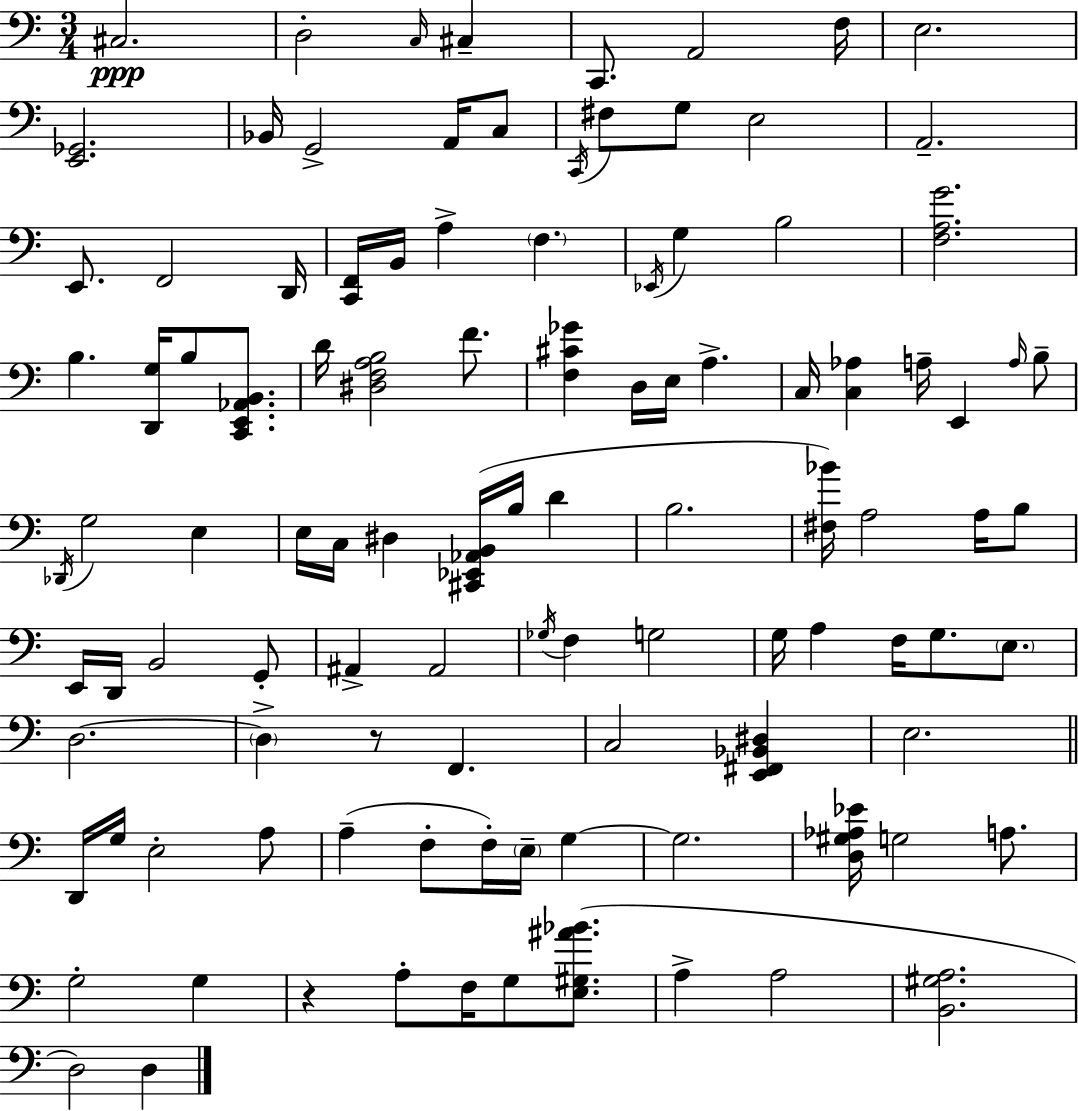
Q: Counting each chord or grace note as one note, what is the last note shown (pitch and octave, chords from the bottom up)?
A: D3